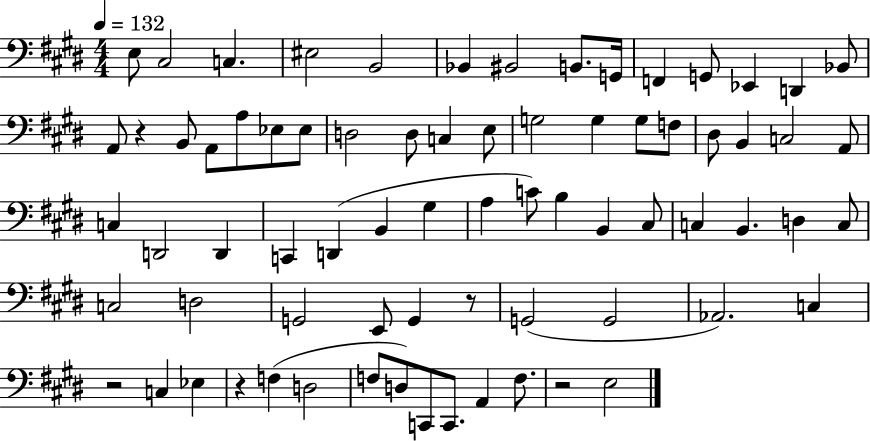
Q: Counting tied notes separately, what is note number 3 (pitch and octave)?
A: C3